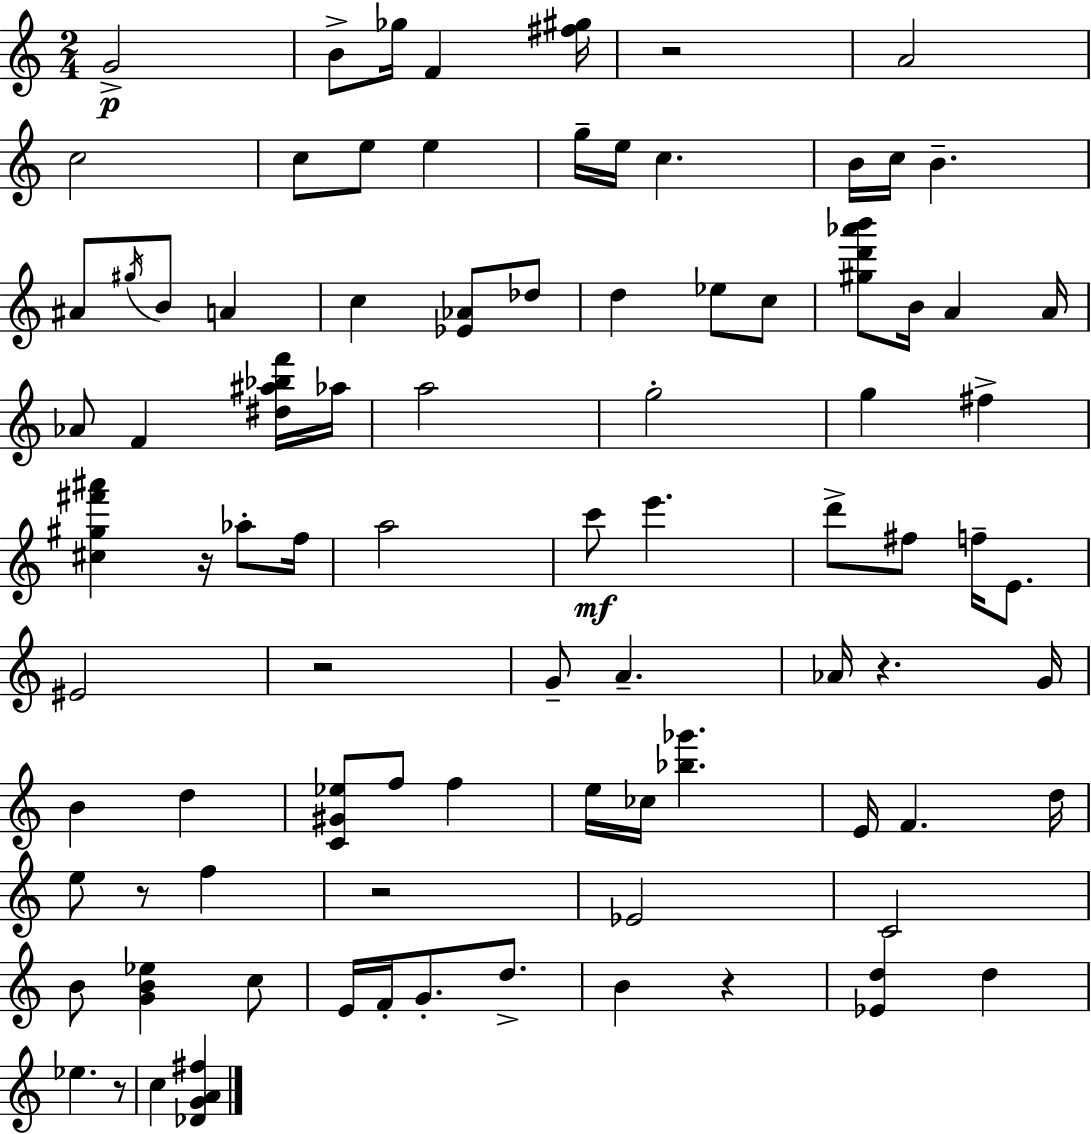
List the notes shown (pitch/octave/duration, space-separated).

G4/h B4/e Gb5/s F4/q [F#5,G#5]/s R/h A4/h C5/h C5/e E5/e E5/q G5/s E5/s C5/q. B4/s C5/s B4/q. A#4/e {G#5/s} B4/e A4/q C5/q [Eb4,Ab4]/e Db5/e D5/q Eb5/e C5/e [G#5,D6,Ab6,B6]/e B4/s A4/q A4/s Ab4/e F4/q [D#5,A#5,Bb5,F6]/s Ab5/s A5/h G5/h G5/q F#5/q [C#5,G#5,F#6,A#6]/q R/s Ab5/e F5/s A5/h C6/e E6/q. D6/e F#5/e F5/s E4/e. E#4/h R/h G4/e A4/q. Ab4/s R/q. G4/s B4/q D5/q [C4,G#4,Eb5]/e F5/e F5/q E5/s Cb5/s [Bb5,Gb6]/q. E4/s F4/q. D5/s E5/e R/e F5/q R/h Eb4/h C4/h B4/e [G4,B4,Eb5]/q C5/e E4/s F4/s G4/e. D5/e. B4/q R/q [Eb4,D5]/q D5/q Eb5/q. R/e C5/q [Db4,G4,A4,F#5]/q